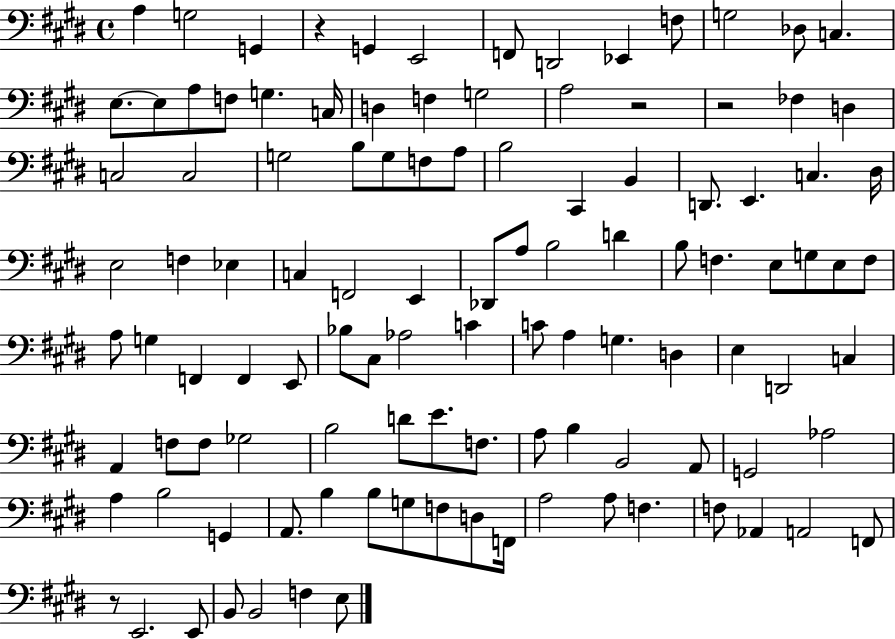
X:1
T:
M:C
L:1/8
K:E clef=bass
A,2 =G,4 =G,,2 | z2 =G,,2 E,,4 | =F,, =D,,4 _E,,2 =F, | =G,4 _D, =C,3 |
E,3/2- E, A, =F, =G,3 =C,/2 | =D,2 =F,2 =G,4 | A,4 z4 | z4 _F,2 =D,2 |
=C,4 =C,4 | =G,4 B, =G, =F, A, | B,4 C,,2 B,,2 | =D,,3/2 E,,3 =C,3 ^D,/2 |
E,4 =F,2 _E,2 | =C,2 =F,,4 E,,2 | _D,, A, B,4 =D2 | B, =F,3 E, =G, E, =F, |
A, =G,2 =F,,2 =F,,2 E,, | _B, C, _A,4 =C2 | =C A,2 =G,3 =D,2 | E,2 =D,,4 =C,2 |
A,,2 =F, =F, _G,4 | B,4 =D E3/2 =F,3/2 | A, B,2 B,,4 A,, | =G,,4 _A,4 |
A,2 B,4 =G,,2 | A,,3/2 B,2 B, =G, =F, =D, =F,,/2 | A,4 A, =F,3 | =F, _A,,2 =A,,4 =F,, |
z E,,6 E,, | B,, B,,4 =F,2 E, |]